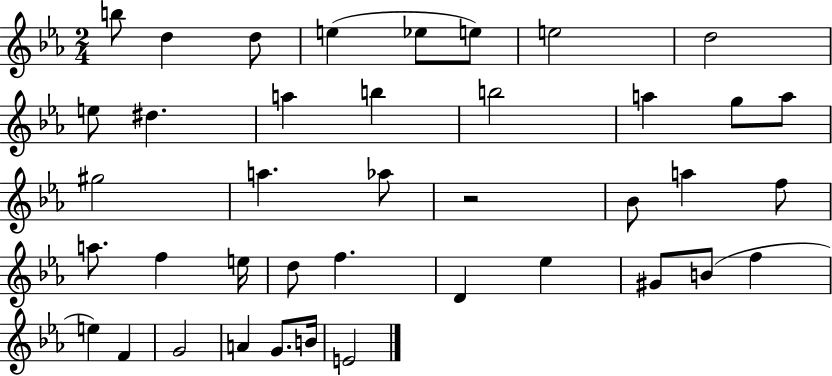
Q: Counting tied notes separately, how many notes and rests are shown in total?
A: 40